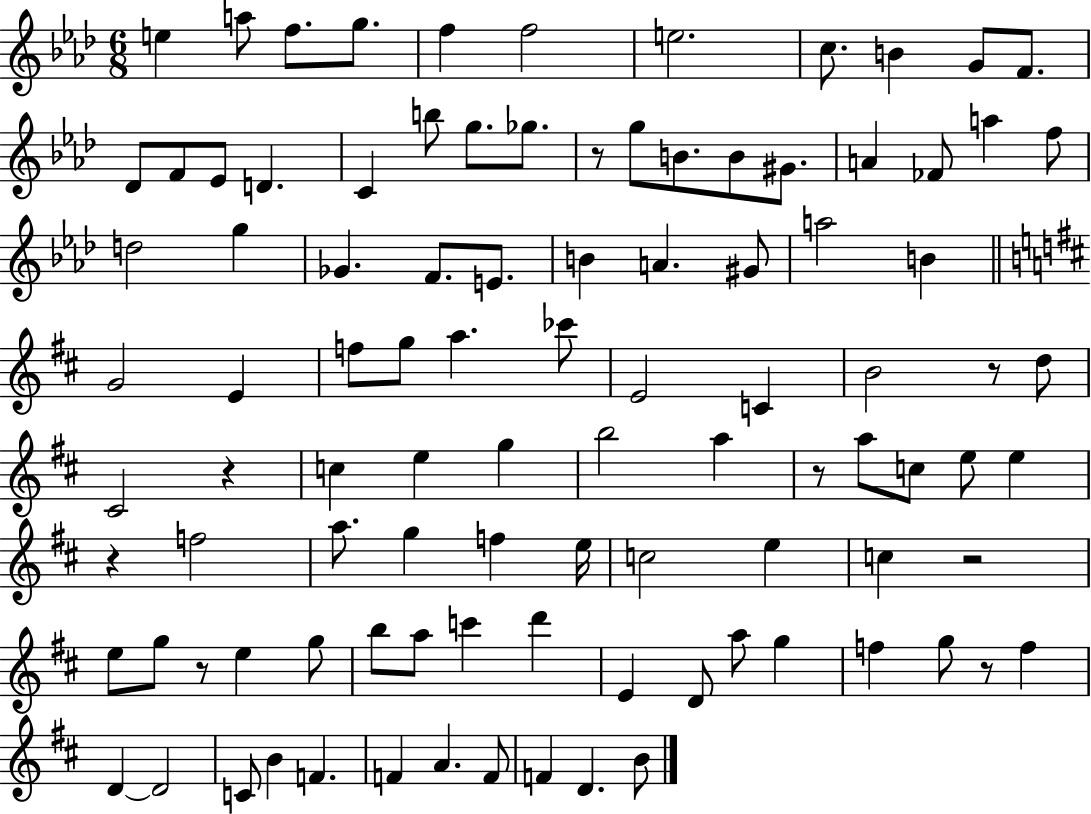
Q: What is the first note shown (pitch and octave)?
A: E5